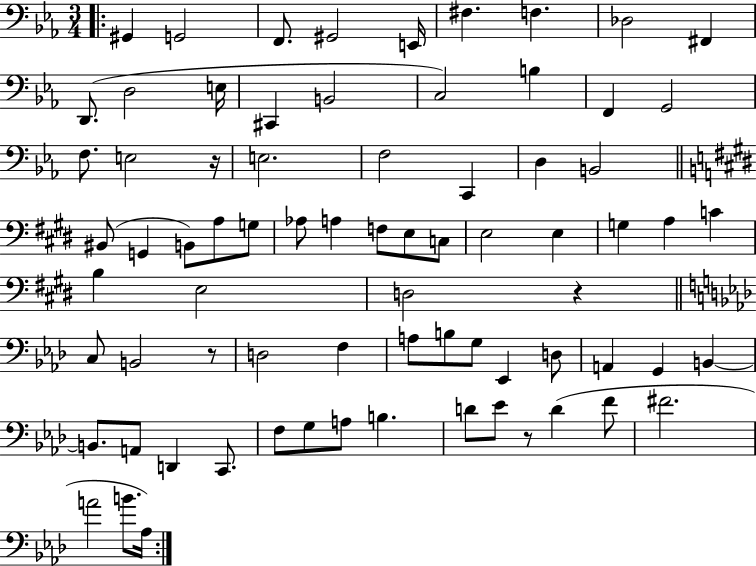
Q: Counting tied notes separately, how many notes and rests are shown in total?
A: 75